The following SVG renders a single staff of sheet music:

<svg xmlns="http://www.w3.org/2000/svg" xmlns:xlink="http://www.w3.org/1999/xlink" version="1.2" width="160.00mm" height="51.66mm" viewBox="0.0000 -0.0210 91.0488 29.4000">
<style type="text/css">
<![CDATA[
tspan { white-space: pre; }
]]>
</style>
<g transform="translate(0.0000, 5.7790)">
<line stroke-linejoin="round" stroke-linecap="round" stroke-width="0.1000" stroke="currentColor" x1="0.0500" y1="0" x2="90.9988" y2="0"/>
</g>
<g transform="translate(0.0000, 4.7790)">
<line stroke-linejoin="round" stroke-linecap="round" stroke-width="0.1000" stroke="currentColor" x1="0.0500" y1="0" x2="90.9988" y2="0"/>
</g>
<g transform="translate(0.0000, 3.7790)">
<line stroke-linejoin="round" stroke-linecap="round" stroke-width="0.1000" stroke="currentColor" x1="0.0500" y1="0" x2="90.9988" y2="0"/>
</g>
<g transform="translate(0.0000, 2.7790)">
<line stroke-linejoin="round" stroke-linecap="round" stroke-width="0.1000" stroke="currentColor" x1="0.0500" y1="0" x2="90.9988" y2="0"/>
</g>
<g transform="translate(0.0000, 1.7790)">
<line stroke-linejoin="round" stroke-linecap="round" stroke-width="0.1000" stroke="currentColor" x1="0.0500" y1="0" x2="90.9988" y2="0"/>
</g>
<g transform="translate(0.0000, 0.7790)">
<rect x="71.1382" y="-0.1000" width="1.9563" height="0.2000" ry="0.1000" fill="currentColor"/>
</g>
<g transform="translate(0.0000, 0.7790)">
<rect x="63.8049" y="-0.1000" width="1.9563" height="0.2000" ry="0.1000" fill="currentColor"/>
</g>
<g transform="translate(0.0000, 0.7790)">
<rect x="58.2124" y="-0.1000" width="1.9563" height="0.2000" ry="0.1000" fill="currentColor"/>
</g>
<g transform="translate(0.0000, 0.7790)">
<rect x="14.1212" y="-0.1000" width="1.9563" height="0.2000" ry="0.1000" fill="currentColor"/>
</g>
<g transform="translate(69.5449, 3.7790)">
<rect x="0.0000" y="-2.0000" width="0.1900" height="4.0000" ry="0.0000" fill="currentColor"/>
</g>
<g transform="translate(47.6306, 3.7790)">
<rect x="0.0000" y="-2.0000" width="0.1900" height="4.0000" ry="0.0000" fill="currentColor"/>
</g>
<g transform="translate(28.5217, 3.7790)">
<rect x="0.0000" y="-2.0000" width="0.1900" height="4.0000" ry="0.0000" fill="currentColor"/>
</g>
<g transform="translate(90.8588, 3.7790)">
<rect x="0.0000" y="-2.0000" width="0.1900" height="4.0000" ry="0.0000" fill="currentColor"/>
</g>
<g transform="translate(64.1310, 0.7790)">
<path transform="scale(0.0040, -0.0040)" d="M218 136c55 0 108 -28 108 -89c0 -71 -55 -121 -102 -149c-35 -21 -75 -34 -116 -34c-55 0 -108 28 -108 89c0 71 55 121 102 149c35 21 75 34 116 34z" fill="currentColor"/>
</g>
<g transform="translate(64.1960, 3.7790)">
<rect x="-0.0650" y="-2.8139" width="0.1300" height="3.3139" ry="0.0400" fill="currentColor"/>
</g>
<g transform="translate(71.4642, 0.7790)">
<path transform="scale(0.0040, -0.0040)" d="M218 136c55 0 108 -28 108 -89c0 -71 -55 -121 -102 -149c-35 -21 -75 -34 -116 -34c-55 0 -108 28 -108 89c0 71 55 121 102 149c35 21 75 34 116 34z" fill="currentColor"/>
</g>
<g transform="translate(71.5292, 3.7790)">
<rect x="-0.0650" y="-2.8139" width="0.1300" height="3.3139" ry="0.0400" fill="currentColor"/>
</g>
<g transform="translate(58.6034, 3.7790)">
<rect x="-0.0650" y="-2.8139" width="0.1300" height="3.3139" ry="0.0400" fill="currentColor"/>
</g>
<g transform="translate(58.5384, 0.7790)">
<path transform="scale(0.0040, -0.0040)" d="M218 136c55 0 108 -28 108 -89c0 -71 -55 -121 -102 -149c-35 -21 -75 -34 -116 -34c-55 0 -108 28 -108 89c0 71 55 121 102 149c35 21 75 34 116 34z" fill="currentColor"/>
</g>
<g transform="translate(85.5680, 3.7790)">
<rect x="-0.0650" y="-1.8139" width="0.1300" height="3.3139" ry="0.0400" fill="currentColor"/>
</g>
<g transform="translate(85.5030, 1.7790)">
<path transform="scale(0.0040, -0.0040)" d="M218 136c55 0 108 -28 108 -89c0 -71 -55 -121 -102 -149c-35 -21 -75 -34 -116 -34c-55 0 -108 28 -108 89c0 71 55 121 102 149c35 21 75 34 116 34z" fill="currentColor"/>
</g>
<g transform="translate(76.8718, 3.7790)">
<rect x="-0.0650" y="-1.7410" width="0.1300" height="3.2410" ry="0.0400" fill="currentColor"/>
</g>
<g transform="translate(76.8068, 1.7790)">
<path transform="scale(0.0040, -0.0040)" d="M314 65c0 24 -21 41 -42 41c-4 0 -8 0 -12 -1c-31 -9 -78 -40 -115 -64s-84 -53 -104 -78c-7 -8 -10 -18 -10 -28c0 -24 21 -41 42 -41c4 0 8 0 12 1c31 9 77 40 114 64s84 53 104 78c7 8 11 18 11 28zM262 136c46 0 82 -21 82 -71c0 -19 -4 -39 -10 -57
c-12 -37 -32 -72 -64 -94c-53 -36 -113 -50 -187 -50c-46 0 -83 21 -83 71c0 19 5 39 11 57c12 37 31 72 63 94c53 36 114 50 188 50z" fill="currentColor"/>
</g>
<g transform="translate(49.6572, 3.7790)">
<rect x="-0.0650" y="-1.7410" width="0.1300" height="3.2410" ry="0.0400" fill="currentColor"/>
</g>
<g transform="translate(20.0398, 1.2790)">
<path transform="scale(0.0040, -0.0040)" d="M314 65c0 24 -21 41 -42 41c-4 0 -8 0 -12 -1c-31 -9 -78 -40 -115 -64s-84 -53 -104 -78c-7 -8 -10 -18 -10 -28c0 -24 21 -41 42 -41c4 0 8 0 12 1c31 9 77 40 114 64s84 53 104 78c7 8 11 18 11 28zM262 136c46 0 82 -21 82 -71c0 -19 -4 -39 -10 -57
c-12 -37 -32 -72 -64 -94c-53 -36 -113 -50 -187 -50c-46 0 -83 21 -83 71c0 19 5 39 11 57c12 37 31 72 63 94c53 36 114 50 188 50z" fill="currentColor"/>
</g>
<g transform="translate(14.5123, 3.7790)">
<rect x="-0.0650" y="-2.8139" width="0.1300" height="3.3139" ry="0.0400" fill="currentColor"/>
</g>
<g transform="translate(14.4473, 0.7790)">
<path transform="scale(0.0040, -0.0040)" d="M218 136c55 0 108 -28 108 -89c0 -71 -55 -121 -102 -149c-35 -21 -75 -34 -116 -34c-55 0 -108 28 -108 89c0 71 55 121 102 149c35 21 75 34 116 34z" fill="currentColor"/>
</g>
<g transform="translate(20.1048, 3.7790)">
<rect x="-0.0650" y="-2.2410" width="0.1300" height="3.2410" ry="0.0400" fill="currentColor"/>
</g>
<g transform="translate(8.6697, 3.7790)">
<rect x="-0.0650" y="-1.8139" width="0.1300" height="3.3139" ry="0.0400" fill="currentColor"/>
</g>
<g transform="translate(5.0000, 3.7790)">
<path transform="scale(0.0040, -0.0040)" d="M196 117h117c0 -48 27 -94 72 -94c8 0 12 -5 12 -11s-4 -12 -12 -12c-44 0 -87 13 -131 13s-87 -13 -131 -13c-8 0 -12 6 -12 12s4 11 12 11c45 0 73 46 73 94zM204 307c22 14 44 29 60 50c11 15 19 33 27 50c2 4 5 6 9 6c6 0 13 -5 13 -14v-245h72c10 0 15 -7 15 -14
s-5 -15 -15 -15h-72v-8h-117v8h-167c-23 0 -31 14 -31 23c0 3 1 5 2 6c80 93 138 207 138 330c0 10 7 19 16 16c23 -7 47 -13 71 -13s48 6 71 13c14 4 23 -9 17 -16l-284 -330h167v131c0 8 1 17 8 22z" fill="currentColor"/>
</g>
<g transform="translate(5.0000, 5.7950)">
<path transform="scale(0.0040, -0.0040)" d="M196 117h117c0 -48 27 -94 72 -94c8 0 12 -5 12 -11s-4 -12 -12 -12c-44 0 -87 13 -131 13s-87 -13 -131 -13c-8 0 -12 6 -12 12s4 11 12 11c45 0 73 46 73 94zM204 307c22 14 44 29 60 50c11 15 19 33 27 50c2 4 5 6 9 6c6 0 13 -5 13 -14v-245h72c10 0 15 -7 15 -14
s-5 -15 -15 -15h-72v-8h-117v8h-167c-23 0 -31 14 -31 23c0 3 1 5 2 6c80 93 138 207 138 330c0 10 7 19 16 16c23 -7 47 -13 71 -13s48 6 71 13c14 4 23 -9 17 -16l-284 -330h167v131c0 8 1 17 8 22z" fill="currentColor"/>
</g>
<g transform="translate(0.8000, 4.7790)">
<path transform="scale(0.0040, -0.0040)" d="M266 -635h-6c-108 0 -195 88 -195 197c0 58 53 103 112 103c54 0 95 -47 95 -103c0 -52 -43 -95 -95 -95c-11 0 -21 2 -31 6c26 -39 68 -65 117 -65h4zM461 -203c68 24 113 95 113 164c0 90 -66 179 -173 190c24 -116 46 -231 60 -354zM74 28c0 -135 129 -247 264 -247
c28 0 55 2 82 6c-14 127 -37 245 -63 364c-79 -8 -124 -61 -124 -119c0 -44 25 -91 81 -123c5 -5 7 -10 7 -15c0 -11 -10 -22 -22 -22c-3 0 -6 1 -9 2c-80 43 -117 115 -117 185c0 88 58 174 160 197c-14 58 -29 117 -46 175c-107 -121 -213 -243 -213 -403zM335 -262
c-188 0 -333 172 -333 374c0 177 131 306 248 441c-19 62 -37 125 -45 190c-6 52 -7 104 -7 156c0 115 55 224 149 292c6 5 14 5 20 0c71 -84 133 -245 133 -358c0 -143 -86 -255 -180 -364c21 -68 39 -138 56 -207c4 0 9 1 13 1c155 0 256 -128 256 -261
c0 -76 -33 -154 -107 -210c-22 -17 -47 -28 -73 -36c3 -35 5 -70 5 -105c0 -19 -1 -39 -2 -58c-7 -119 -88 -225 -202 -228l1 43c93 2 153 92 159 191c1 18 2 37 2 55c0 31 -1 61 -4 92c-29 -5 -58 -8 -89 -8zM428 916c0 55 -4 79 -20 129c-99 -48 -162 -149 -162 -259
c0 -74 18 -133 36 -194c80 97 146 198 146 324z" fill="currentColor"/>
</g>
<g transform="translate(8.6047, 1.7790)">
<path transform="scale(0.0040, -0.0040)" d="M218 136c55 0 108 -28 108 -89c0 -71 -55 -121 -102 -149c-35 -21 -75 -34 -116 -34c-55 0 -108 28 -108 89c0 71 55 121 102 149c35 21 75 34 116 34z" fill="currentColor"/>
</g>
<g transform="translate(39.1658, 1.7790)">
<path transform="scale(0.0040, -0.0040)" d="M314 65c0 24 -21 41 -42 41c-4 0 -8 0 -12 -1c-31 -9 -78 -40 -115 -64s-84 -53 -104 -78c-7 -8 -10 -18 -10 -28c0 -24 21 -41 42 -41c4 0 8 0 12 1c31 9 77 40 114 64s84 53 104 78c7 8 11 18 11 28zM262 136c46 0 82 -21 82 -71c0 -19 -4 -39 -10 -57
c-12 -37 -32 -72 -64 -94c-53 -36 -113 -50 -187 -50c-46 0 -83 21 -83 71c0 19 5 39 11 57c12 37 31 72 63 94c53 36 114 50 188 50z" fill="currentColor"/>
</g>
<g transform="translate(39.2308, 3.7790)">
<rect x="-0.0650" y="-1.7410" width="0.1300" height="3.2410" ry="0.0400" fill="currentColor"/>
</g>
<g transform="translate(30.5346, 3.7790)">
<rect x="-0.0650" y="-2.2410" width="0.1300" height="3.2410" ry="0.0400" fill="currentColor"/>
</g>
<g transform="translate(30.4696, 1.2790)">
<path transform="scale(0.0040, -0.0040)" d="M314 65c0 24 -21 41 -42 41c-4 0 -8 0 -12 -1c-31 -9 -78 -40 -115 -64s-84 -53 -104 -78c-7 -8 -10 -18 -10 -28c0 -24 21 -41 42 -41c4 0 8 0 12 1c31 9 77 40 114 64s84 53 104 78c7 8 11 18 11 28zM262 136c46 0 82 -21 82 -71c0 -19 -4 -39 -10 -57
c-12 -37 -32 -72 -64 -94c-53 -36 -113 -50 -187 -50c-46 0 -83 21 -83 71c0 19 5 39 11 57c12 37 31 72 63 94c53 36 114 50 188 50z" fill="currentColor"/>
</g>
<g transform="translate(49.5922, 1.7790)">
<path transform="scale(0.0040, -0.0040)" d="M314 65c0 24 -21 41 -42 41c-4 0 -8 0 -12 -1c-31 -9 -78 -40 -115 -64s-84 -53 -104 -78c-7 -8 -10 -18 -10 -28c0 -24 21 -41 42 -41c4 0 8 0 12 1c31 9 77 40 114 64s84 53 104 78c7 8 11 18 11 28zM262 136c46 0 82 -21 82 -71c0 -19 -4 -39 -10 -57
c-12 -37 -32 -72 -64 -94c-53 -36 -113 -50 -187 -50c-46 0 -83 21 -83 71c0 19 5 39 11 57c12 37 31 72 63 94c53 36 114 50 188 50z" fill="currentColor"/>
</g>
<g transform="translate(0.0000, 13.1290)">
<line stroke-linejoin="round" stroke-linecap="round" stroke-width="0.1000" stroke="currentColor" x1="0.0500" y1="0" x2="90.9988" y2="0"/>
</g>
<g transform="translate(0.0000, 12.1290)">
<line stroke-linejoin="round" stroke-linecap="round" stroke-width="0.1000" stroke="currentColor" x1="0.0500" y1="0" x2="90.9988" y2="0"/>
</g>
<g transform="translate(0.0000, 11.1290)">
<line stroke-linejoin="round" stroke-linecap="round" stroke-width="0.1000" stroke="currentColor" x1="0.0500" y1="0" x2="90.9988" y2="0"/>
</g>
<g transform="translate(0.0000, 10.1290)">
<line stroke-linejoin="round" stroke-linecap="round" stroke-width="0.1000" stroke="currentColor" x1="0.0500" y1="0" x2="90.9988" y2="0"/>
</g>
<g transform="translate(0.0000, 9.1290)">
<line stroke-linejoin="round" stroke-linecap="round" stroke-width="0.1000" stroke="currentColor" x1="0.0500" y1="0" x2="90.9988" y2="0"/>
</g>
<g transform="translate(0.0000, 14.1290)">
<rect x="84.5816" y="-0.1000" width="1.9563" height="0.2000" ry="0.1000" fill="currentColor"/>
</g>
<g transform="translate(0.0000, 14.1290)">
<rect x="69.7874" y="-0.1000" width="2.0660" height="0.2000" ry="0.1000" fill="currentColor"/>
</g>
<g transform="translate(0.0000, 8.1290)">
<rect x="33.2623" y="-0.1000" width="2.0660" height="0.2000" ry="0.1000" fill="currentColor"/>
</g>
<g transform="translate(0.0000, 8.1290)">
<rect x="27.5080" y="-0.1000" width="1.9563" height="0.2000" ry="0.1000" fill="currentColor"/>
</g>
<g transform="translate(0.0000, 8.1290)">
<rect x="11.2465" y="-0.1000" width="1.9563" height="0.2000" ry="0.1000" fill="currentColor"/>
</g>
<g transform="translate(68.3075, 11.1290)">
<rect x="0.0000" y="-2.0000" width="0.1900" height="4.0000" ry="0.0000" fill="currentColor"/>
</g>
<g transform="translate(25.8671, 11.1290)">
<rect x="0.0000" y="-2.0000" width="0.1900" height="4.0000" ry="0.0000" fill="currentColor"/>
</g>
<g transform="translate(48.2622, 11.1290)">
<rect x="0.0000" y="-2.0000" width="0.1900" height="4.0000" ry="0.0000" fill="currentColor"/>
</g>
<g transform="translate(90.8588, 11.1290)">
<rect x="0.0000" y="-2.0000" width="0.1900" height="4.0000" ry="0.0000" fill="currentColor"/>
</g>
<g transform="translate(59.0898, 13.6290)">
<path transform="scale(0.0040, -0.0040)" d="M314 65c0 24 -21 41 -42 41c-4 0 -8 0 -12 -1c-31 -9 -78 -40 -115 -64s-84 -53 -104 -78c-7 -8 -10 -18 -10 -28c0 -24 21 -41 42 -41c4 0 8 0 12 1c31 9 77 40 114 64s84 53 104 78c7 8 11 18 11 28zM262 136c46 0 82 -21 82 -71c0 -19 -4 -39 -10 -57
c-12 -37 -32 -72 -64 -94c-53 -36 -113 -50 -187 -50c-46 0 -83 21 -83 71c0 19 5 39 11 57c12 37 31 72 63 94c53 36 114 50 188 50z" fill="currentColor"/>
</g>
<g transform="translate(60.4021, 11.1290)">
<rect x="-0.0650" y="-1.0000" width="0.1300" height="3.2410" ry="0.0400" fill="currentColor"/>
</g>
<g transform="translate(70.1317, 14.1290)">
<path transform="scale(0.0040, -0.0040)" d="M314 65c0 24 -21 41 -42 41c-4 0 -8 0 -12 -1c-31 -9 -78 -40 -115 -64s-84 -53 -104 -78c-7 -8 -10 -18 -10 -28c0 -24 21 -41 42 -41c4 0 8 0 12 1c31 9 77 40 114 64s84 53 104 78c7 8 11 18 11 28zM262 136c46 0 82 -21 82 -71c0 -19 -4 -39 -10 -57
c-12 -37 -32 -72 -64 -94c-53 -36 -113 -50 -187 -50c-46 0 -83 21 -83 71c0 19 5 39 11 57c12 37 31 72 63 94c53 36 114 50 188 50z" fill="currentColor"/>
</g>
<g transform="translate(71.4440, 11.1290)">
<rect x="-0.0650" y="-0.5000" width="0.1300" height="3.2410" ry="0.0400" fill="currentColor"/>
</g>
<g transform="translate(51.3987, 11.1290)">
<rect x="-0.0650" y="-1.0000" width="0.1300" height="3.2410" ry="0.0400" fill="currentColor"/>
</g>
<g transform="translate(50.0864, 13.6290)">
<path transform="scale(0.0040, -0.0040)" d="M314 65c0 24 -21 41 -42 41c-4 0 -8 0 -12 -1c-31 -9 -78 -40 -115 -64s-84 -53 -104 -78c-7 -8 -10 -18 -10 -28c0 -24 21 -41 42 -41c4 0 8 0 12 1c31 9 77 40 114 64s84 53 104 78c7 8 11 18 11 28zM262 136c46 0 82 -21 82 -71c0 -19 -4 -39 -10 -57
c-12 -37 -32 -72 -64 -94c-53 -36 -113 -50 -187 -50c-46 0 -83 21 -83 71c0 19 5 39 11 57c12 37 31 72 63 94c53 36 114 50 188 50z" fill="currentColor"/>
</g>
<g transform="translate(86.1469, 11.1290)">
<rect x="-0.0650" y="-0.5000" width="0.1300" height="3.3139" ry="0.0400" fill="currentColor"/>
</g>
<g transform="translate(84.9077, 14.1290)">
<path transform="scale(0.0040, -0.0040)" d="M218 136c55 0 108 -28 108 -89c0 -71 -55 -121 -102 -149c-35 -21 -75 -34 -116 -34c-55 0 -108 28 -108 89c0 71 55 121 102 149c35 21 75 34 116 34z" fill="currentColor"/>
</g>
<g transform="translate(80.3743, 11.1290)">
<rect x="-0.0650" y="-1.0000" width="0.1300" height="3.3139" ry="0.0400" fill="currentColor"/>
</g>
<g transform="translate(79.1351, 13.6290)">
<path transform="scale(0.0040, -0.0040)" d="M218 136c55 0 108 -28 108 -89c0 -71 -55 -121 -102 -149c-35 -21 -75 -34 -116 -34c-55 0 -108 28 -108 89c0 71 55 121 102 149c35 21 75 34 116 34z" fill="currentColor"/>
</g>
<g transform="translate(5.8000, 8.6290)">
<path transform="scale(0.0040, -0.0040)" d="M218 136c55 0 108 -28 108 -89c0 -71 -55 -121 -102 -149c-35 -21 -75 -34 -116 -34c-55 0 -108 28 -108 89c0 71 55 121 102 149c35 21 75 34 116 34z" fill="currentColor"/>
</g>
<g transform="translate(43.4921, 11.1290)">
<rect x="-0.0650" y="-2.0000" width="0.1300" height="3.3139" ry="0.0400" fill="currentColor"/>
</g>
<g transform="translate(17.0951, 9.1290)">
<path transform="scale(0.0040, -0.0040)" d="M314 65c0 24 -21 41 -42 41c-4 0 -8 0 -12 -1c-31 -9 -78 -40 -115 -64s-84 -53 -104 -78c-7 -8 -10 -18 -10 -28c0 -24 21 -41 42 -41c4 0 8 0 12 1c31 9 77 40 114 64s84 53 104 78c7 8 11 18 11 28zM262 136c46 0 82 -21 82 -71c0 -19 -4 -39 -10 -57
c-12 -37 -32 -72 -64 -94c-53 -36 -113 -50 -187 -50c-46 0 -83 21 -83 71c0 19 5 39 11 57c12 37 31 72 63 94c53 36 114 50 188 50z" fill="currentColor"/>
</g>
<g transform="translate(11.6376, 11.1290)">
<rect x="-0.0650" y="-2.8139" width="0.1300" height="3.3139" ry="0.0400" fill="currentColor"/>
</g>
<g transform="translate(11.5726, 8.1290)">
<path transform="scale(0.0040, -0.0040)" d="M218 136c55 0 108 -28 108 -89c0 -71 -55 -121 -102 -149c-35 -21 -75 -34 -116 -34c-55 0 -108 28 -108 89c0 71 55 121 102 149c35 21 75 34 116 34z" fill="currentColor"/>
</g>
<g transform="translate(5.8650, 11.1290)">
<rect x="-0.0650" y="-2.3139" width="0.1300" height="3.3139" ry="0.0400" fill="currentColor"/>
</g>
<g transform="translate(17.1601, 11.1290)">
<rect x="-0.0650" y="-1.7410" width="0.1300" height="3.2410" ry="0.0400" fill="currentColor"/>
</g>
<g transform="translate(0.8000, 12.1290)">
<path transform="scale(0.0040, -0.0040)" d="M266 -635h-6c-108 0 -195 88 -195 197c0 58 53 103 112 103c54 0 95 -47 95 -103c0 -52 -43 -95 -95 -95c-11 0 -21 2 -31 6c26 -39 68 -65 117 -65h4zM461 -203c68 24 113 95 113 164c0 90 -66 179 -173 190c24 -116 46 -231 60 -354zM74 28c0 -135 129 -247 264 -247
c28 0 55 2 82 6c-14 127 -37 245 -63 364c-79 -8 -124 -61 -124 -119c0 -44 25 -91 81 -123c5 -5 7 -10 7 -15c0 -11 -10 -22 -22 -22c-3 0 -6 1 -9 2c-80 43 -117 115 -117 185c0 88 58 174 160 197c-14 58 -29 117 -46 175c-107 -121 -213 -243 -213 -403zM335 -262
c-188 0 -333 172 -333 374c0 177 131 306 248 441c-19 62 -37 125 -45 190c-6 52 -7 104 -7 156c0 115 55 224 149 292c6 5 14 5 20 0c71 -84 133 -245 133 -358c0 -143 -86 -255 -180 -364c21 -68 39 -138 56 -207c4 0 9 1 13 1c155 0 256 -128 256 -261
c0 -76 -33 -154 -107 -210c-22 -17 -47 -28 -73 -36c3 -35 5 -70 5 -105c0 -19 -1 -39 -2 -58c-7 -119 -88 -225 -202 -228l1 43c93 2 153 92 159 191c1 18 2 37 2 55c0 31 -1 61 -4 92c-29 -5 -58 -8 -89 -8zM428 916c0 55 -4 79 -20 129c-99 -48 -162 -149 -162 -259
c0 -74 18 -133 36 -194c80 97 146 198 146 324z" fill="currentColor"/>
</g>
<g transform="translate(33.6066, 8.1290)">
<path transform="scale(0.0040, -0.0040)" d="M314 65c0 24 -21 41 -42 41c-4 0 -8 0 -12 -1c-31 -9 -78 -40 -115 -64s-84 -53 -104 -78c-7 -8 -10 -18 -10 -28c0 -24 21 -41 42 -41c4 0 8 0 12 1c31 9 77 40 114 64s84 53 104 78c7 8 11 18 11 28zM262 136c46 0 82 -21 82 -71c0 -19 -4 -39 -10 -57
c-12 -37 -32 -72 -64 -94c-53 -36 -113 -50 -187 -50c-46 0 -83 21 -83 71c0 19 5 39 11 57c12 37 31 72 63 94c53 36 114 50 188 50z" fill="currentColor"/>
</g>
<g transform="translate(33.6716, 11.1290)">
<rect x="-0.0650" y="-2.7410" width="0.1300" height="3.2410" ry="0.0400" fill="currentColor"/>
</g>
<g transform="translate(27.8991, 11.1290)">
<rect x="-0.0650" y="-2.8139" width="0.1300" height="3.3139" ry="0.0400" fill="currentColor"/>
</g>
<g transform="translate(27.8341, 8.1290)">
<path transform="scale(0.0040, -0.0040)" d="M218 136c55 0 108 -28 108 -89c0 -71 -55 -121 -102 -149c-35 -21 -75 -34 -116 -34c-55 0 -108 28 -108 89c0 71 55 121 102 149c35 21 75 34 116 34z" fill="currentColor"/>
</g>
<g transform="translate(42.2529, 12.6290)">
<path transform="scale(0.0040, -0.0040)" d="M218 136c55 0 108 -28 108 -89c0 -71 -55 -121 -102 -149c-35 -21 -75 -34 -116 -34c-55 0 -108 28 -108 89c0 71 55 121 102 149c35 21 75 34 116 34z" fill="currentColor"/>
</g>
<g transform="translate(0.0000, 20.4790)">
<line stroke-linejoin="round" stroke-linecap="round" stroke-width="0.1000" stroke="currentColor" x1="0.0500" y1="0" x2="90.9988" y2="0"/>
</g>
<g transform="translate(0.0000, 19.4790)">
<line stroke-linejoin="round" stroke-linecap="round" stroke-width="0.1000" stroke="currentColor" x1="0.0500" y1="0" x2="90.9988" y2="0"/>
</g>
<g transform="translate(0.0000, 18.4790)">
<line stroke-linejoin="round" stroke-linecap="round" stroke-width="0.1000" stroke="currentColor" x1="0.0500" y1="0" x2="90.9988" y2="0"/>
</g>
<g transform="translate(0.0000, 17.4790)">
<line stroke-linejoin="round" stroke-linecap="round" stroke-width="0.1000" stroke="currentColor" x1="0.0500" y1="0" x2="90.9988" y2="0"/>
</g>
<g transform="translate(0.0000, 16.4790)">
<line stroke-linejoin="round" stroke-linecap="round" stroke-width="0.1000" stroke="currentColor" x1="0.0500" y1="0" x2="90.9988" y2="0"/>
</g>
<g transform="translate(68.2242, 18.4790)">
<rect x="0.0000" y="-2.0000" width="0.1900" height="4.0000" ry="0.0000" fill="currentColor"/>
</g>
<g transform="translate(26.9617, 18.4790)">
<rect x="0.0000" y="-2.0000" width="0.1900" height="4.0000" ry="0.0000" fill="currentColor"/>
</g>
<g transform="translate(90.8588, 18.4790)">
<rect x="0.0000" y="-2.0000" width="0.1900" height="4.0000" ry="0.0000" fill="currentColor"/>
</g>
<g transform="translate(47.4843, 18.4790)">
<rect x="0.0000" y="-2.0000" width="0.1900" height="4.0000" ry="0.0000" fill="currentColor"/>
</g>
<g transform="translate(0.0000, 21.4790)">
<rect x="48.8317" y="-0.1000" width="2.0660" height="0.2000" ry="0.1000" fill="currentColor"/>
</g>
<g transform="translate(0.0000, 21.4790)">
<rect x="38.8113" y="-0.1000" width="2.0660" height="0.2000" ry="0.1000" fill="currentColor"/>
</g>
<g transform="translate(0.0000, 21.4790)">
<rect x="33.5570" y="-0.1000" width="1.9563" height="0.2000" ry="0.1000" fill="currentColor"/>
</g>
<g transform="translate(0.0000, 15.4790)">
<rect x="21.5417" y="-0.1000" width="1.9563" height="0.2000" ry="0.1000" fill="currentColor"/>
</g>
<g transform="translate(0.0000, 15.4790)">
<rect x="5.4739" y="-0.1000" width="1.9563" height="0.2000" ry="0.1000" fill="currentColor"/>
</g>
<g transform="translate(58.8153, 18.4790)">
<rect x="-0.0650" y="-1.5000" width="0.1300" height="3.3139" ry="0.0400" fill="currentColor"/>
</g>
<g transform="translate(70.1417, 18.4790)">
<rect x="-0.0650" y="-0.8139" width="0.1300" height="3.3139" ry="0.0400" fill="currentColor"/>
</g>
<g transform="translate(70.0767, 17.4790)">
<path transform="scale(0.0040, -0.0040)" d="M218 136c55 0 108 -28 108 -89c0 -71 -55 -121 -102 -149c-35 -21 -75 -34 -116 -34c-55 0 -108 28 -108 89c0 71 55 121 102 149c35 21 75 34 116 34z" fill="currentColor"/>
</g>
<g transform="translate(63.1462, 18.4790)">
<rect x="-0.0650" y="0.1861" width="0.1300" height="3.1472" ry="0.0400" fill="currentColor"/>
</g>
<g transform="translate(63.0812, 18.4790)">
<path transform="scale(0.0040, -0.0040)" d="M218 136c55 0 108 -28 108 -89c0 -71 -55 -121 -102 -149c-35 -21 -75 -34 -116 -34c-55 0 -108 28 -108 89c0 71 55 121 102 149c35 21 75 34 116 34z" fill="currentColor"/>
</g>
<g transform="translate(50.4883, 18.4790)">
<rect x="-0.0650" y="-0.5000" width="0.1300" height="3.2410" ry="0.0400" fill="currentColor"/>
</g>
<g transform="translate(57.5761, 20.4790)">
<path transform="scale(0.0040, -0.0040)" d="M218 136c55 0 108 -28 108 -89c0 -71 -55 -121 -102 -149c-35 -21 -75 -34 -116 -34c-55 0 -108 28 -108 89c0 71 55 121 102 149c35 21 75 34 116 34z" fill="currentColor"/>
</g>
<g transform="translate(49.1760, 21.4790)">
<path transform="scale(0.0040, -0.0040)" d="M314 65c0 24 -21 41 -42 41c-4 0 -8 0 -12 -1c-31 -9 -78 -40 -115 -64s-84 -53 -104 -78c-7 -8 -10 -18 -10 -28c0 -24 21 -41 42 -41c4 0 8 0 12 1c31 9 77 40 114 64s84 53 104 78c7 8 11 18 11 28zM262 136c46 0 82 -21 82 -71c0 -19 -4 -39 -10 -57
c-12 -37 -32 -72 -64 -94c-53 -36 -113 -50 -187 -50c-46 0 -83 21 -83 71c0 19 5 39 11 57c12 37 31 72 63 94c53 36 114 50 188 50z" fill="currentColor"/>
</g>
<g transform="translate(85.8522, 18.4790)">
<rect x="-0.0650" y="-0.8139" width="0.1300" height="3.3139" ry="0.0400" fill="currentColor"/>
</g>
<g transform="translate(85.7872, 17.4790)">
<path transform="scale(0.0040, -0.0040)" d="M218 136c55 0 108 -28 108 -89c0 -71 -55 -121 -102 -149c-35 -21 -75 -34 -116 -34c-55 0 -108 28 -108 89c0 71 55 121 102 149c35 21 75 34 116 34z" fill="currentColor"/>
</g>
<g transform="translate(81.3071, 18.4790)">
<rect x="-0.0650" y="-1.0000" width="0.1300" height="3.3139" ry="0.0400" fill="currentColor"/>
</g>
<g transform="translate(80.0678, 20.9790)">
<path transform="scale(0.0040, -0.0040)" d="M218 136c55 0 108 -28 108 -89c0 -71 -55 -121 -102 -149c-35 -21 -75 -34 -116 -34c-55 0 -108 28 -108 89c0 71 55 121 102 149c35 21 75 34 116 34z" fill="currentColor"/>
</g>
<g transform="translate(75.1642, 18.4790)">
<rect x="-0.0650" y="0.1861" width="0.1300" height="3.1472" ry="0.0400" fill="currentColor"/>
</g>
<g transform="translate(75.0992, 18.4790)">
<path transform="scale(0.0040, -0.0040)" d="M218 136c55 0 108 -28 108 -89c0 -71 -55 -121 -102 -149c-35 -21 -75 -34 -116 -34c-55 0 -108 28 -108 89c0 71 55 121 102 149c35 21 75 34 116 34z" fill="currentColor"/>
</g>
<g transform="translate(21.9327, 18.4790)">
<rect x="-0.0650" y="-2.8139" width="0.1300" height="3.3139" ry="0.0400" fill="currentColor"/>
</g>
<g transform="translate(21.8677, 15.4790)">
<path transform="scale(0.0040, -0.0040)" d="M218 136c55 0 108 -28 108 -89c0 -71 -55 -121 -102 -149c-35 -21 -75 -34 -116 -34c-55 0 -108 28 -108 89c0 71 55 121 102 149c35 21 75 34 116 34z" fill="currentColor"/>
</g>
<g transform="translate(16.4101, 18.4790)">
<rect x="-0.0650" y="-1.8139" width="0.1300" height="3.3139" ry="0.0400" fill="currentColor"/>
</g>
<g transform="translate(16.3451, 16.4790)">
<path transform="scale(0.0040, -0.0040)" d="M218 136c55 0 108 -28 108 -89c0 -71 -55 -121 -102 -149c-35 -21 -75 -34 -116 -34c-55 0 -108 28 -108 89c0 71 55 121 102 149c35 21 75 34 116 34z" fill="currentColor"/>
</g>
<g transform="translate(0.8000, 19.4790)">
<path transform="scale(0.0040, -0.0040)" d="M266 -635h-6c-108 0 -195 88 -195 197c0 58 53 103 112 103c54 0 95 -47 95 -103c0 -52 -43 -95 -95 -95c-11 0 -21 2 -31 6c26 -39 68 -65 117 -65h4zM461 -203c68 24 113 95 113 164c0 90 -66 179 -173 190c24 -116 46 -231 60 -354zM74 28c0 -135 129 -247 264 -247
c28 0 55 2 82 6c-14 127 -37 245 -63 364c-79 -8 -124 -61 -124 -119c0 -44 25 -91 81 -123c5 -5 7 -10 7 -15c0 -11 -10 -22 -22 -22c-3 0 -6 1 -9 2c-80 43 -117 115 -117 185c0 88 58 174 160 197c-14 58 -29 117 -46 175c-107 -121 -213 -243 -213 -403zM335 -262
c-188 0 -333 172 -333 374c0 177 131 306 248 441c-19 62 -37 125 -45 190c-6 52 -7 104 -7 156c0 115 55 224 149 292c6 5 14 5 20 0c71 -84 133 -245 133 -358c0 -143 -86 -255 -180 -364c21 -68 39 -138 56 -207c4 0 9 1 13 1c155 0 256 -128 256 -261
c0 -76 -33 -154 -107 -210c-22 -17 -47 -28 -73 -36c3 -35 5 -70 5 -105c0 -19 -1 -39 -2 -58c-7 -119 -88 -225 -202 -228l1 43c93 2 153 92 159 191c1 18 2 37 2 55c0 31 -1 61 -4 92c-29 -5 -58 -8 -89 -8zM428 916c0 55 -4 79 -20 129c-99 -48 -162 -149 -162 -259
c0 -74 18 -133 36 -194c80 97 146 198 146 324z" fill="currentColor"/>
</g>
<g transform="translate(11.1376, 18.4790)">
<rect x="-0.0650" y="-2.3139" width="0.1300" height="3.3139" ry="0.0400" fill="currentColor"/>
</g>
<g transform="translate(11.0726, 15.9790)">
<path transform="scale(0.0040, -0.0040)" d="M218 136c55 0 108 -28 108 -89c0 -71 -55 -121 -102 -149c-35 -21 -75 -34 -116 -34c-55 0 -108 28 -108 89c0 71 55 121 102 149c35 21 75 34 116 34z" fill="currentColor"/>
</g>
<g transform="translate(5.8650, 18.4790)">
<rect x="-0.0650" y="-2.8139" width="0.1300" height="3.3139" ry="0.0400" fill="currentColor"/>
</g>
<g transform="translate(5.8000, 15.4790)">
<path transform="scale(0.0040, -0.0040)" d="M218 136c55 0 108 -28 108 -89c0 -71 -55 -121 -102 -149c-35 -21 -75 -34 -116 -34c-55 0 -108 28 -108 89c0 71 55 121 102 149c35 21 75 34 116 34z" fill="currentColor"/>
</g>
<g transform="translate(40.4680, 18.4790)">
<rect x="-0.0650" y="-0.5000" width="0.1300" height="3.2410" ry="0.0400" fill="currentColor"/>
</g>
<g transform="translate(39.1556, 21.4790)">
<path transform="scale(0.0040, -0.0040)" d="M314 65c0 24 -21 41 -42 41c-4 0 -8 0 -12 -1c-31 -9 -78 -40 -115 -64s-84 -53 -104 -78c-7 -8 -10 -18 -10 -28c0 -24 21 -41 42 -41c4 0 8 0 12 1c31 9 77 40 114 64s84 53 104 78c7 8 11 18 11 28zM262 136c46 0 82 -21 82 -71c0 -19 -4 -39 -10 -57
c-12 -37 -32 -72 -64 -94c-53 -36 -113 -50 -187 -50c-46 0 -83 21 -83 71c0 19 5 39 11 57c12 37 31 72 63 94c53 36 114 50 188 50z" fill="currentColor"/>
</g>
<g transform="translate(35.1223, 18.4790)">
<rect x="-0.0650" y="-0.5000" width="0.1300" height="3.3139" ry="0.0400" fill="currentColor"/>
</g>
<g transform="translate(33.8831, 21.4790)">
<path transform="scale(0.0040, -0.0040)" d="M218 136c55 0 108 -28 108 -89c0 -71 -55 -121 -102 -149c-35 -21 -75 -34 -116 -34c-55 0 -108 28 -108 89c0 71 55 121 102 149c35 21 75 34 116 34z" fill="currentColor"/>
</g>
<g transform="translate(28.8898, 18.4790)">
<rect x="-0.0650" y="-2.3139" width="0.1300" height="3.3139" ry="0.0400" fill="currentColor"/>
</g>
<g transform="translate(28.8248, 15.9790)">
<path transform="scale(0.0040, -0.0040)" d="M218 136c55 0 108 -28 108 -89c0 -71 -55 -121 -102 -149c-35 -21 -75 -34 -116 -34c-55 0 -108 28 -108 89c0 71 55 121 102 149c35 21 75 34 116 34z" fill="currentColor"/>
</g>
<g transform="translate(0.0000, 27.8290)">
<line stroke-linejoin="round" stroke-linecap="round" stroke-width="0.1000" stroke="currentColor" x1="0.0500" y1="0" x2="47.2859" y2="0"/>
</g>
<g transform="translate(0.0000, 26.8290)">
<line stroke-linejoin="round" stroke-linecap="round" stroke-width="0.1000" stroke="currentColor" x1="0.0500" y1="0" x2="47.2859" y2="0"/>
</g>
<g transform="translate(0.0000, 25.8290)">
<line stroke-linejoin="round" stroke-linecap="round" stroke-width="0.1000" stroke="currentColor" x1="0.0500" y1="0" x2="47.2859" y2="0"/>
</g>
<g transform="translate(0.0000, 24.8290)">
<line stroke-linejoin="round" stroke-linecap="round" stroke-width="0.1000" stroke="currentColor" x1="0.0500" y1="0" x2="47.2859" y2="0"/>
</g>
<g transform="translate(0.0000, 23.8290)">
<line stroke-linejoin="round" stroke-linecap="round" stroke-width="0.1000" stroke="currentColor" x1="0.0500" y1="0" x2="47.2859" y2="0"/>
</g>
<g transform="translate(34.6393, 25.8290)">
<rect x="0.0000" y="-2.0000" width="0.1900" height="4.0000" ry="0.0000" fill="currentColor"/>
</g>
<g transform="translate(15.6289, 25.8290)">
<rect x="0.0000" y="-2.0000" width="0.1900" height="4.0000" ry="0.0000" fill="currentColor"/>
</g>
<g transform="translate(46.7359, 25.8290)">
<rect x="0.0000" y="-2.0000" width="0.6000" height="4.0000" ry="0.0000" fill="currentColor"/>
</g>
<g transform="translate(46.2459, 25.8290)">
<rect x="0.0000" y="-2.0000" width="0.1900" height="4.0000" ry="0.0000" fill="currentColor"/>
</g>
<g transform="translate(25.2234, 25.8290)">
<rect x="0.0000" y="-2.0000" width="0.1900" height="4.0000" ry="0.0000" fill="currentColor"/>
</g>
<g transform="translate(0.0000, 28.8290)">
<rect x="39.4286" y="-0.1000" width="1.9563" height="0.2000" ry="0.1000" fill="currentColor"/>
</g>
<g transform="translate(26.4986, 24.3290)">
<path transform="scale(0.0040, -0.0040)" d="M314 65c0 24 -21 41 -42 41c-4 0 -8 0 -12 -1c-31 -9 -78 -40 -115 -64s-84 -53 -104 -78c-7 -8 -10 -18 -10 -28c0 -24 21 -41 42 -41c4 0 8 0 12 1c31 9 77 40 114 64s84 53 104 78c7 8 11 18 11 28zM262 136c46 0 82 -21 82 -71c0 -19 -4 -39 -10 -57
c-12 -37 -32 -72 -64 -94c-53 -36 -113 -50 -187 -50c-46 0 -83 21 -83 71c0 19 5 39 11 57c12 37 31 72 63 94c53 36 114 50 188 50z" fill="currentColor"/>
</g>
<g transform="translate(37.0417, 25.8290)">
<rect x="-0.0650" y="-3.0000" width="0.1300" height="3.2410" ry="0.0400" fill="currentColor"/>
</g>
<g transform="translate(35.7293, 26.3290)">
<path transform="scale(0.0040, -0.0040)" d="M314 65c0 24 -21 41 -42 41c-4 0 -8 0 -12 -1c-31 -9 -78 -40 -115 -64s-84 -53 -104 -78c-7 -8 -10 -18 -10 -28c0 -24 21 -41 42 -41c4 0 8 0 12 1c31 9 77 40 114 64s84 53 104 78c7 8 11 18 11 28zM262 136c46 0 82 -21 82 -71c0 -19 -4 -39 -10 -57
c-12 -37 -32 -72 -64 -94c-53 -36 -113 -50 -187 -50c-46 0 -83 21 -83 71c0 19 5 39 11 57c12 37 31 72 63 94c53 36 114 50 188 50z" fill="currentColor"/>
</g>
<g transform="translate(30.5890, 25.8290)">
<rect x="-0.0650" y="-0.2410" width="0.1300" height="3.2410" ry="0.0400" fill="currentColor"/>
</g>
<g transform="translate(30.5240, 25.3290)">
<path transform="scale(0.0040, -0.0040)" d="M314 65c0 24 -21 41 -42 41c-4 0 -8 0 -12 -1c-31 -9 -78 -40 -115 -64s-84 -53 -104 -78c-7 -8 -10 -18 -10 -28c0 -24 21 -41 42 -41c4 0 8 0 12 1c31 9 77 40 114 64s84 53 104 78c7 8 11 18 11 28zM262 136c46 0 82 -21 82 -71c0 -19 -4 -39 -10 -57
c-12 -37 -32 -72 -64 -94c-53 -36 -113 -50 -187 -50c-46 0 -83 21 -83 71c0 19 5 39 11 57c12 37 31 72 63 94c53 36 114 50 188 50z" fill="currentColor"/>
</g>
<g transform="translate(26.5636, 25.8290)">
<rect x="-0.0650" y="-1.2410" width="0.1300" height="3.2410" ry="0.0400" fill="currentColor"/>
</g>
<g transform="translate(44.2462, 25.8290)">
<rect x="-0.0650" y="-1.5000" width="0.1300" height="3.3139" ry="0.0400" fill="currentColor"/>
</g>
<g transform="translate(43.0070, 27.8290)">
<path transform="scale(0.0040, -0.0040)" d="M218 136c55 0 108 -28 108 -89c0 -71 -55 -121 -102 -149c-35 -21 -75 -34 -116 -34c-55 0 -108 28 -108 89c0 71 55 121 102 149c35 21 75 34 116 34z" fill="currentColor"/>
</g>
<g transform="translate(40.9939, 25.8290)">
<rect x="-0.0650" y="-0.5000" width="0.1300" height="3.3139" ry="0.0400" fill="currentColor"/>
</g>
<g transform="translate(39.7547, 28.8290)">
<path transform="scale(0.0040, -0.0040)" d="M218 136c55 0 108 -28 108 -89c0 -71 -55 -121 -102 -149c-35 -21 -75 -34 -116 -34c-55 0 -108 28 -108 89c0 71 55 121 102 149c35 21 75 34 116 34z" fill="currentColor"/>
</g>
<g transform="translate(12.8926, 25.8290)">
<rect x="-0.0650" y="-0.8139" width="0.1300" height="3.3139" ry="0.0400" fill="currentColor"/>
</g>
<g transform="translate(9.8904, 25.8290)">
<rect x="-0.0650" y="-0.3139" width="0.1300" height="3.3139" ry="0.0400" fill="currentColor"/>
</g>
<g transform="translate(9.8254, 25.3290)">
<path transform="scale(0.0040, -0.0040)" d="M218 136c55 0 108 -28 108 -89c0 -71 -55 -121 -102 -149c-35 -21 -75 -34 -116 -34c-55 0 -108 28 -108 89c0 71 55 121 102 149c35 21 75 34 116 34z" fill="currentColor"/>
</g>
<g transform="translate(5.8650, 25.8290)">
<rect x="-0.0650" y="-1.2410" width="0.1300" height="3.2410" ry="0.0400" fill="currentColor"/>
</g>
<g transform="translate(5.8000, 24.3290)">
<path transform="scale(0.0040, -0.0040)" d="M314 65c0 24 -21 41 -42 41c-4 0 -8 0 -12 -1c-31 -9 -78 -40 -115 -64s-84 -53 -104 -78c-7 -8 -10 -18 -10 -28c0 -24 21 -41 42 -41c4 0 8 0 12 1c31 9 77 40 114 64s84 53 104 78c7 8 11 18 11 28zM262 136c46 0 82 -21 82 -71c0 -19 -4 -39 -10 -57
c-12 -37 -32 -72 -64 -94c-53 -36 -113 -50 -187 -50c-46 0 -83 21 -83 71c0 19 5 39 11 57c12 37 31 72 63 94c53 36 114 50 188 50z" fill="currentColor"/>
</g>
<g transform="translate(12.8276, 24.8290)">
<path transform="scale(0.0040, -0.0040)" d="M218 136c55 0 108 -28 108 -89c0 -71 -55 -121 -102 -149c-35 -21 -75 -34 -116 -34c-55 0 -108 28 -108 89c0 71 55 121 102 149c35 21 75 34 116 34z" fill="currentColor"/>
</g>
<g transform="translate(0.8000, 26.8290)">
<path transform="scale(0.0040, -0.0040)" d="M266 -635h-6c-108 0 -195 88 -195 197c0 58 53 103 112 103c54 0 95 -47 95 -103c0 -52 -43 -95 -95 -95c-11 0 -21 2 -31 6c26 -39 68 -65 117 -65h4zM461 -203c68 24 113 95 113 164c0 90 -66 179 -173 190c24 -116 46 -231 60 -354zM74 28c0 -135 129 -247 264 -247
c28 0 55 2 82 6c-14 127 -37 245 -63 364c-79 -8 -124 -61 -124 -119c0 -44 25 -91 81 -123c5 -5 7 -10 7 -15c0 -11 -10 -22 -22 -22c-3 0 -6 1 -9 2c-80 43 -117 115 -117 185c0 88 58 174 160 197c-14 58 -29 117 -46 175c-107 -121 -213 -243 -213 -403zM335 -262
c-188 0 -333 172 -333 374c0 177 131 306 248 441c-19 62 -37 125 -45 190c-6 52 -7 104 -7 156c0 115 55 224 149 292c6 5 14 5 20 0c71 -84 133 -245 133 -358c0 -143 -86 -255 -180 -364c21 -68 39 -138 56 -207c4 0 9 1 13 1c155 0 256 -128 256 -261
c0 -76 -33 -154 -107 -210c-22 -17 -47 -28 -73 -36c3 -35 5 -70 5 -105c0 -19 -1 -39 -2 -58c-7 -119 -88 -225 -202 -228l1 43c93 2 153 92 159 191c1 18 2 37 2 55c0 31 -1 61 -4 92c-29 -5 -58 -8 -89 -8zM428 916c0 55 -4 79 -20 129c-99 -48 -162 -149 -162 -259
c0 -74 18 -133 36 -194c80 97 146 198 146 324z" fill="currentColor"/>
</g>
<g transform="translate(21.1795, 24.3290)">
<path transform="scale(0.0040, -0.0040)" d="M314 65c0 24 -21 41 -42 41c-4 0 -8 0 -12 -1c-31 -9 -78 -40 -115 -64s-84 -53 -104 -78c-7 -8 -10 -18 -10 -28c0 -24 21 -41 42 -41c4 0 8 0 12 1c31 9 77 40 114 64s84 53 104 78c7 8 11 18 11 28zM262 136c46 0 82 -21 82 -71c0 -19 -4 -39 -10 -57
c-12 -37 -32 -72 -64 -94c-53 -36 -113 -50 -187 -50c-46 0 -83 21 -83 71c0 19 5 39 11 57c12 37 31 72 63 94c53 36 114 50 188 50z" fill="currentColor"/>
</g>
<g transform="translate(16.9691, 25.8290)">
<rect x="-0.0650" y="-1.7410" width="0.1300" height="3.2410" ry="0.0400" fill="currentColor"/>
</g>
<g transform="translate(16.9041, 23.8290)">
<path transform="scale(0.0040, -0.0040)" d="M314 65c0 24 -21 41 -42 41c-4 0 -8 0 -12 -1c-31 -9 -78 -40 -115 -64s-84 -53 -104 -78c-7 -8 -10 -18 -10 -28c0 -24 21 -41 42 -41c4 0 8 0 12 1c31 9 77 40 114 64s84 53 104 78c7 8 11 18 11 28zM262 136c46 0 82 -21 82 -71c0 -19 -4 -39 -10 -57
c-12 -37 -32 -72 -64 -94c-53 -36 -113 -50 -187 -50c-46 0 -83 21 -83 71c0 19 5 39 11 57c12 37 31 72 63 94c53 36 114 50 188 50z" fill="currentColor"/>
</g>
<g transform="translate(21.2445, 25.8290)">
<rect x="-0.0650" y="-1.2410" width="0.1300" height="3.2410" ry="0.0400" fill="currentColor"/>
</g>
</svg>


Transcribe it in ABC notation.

X:1
T:
M:4/4
L:1/8
K:C
f2 a2 g4 | g4 f4 | f4 a2 a2 | a2 f4 f2 |
g2 a2 f4 | a2 a4 F2 | D4 D4 | C4 D2 C2 |
a2 g2 f2 a2 | g2 C2 C4 | C4 E2 B2 | d2 B2 D2 d2 |
e4 c2 d2 | f4 e4 | e4 c4 | A4 C2 E2 |]